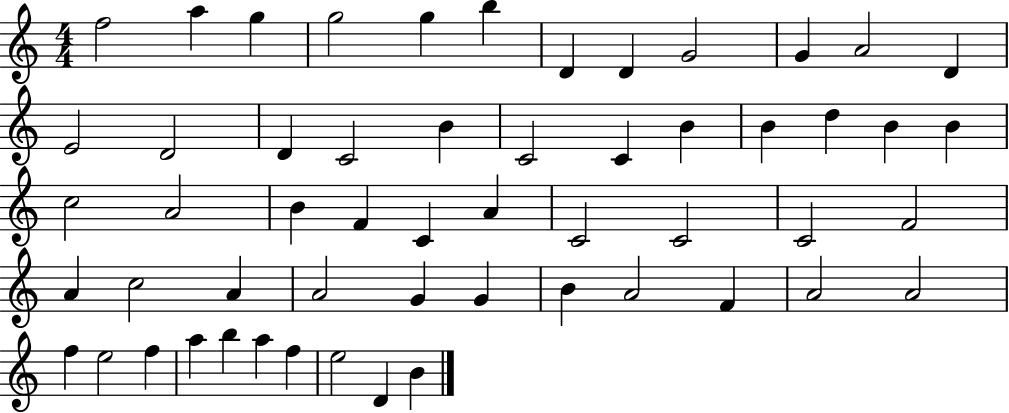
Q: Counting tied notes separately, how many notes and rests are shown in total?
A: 55